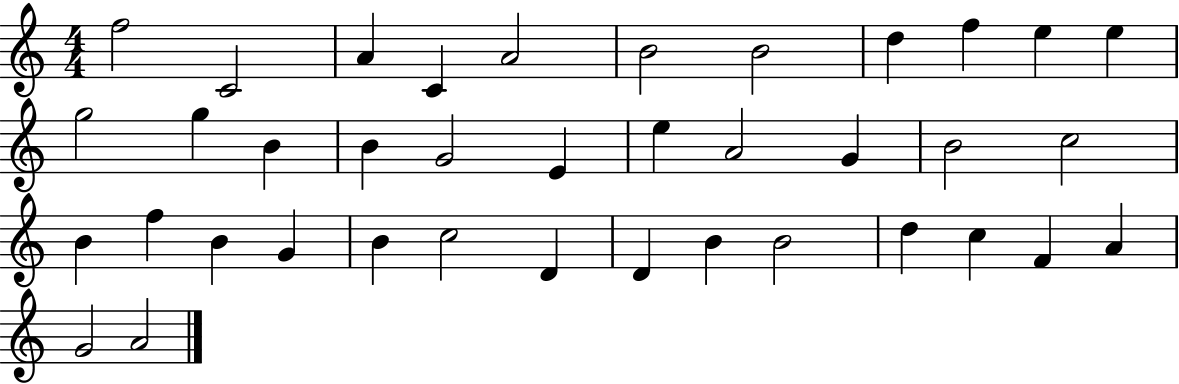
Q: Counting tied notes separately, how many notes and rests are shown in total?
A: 38